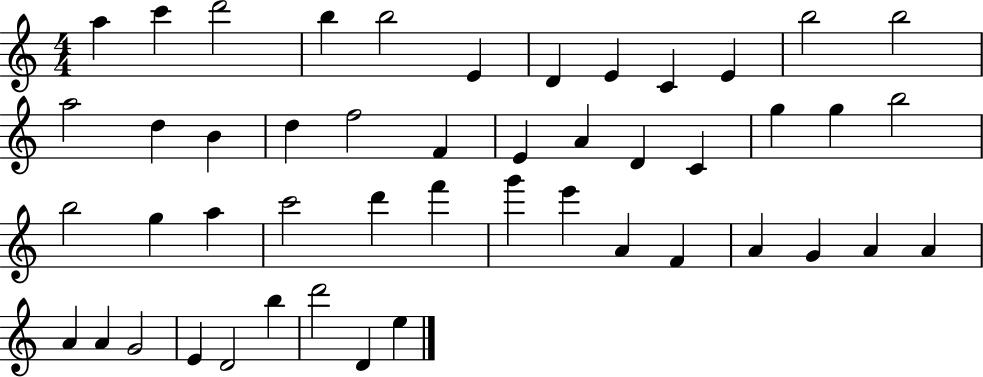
{
  \clef treble
  \numericTimeSignature
  \time 4/4
  \key c \major
  a''4 c'''4 d'''2 | b''4 b''2 e'4 | d'4 e'4 c'4 e'4 | b''2 b''2 | \break a''2 d''4 b'4 | d''4 f''2 f'4 | e'4 a'4 d'4 c'4 | g''4 g''4 b''2 | \break b''2 g''4 a''4 | c'''2 d'''4 f'''4 | g'''4 e'''4 a'4 f'4 | a'4 g'4 a'4 a'4 | \break a'4 a'4 g'2 | e'4 d'2 b''4 | d'''2 d'4 e''4 | \bar "|."
}